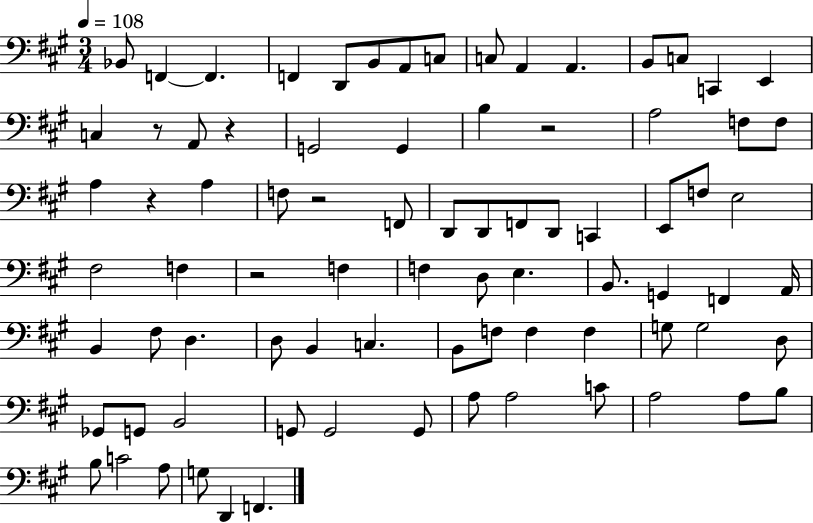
Bb2/e F2/q F2/q. F2/q D2/e B2/e A2/e C3/e C3/e A2/q A2/q. B2/e C3/e C2/q E2/q C3/q R/e A2/e R/q G2/h G2/q B3/q R/h A3/h F3/e F3/e A3/q R/q A3/q F3/e R/h F2/e D2/e D2/e F2/e D2/e C2/q E2/e F3/e E3/h F#3/h F3/q R/h F3/q F3/q D3/e E3/q. B2/e. G2/q F2/q A2/s B2/q F#3/e D3/q. D3/e B2/q C3/q. B2/e F3/e F3/q F3/q G3/e G3/h D3/e Gb2/e G2/e B2/h G2/e G2/h G2/e A3/e A3/h C4/e A3/h A3/e B3/e B3/e C4/h A3/e G3/e D2/q F2/q.